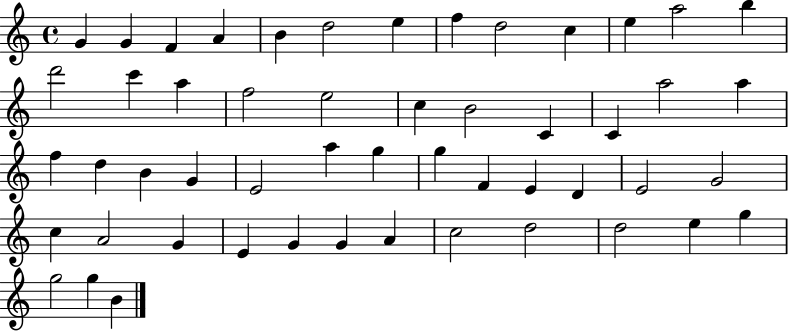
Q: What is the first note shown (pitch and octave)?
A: G4